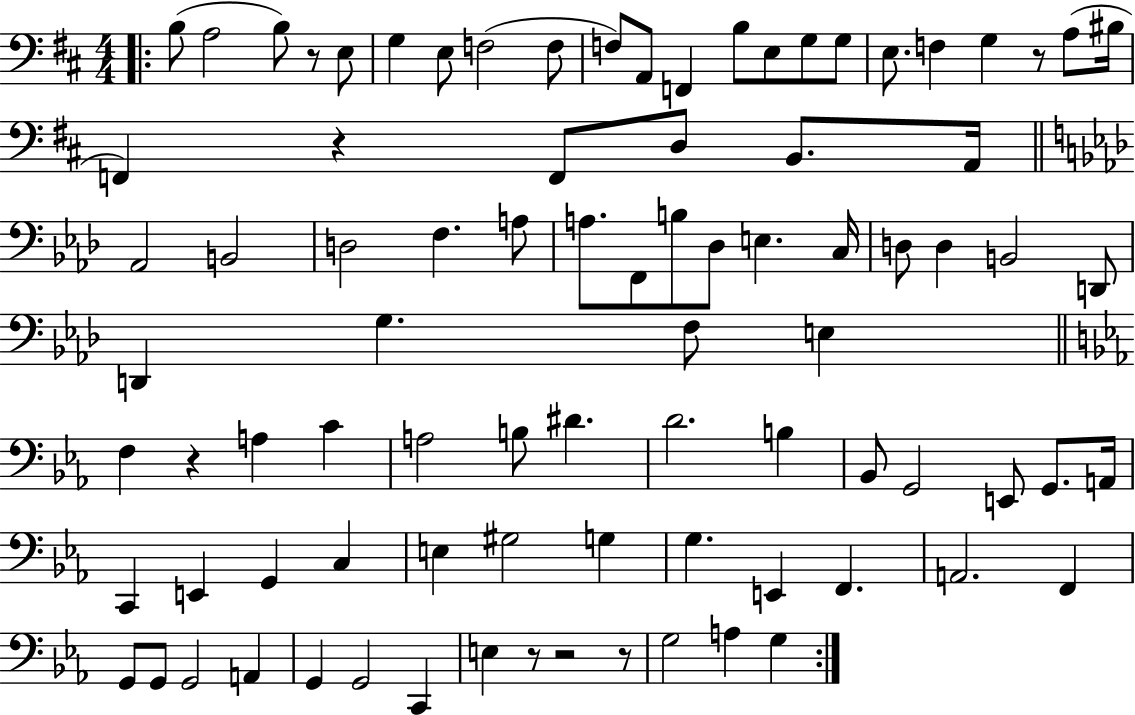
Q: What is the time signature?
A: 4/4